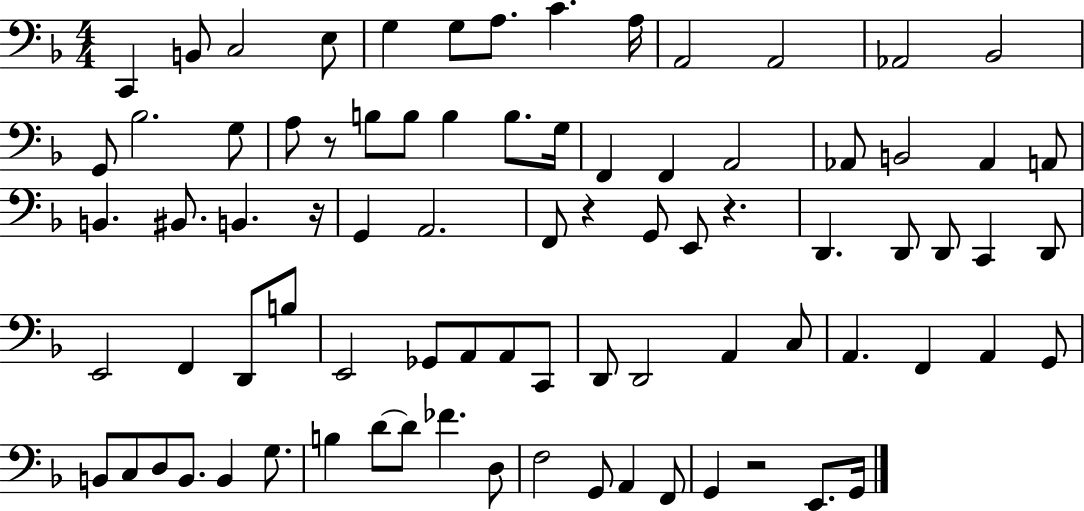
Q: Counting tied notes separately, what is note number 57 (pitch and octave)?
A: F2